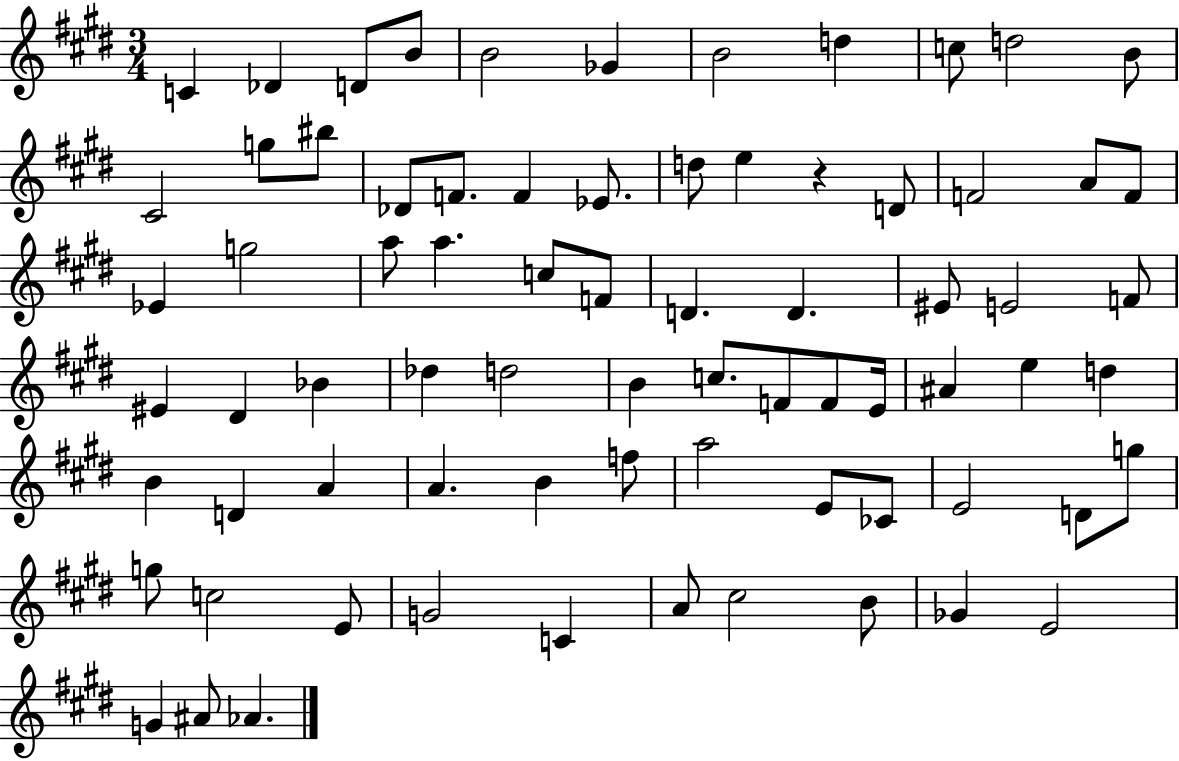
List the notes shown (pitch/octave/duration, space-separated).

C4/q Db4/q D4/e B4/e B4/h Gb4/q B4/h D5/q C5/e D5/h B4/e C#4/h G5/e B#5/e Db4/e F4/e. F4/q Eb4/e. D5/e E5/q R/q D4/e F4/h A4/e F4/e Eb4/q G5/h A5/e A5/q. C5/e F4/e D4/q. D4/q. E#4/e E4/h F4/e E#4/q D#4/q Bb4/q Db5/q D5/h B4/q C5/e. F4/e F4/e E4/s A#4/q E5/q D5/q B4/q D4/q A4/q A4/q. B4/q F5/e A5/h E4/e Cb4/e E4/h D4/e G5/e G5/e C5/h E4/e G4/h C4/q A4/e C#5/h B4/e Gb4/q E4/h G4/q A#4/e Ab4/q.